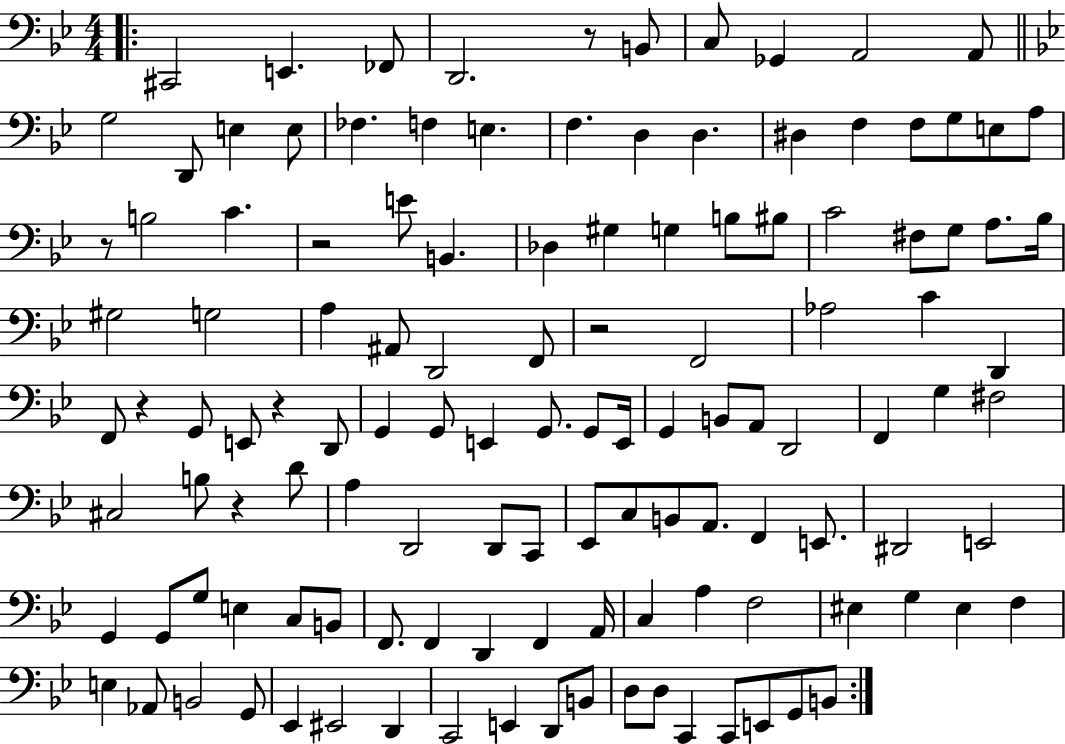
X:1
T:
M:4/4
L:1/8
K:Bb clef=bass
|: ^C,,4 =E,,3 _F,, | D,,6 z =B,, | C, _G,,2 A,,4 A,, ||
K:Bb clef=bass
G,4 D,, =E,2 =E, | _F,3 =F,2 =E,3 | F,3 D,2 D,3 | ^D,2 F,2 F, G, =E, A, |
z =B,4 C3 | z4 =E =B,,3 | _D,2 ^G,2 =G,2 =B, ^B, | C4 ^F, G, A,3/2 B,/2 |
^G,4 =G,4 | A,2 ^A,, D,,4 F,, | z4 F,,4 | _A,4 C2 D,,2 |
F,, z2 G,, =E,, z2 D,, | G,,2 G,, =E,,2 G,,3/2 G,, =E,,/2 | G,,2 =B,, A,, D,,4 | F,,2 G,2 ^F,4 |
^C,4 =B, z2 D | A,2 D,,4 D,, C,, | E,, C, =B,, A,,3/2 F,,2 =E,,3/2 | ^D,,4 =E,,4 |
G,,2 G,, G, =E,2 C, =B,, | F,,3/2 F,,2 D,,2 F,,2 A,,/2 | C,2 A,2 F,4 | ^E,2 G,2 ^E,2 F,2 |
=E,2 _A,, =B,,4 G,, | E,,2 ^E,,4 D,,2 | C,,4 =E,,2 D,, =B,, | D, D, C,,2 C,, =E,, G,, =B,, :|